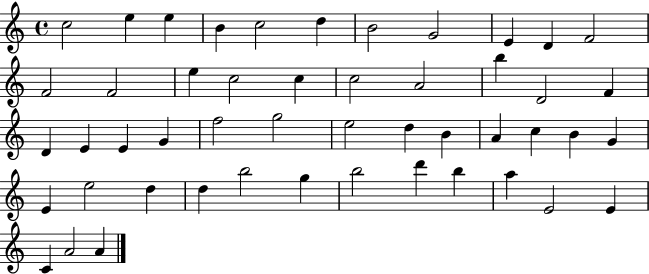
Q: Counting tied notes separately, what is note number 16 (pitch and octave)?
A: C5